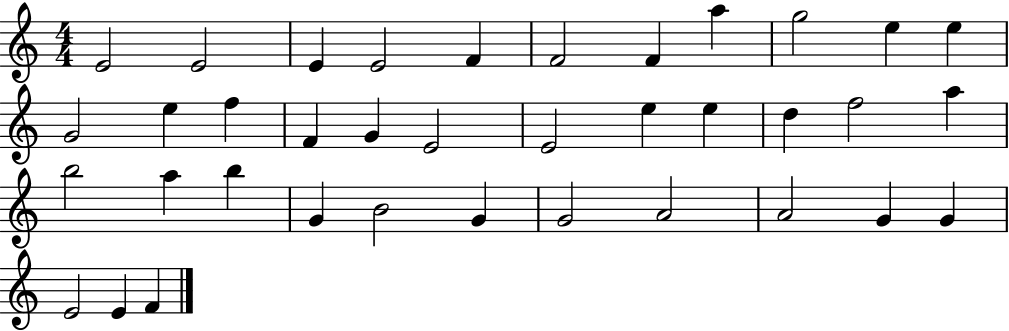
E4/h E4/h E4/q E4/h F4/q F4/h F4/q A5/q G5/h E5/q E5/q G4/h E5/q F5/q F4/q G4/q E4/h E4/h E5/q E5/q D5/q F5/h A5/q B5/h A5/q B5/q G4/q B4/h G4/q G4/h A4/h A4/h G4/q G4/q E4/h E4/q F4/q